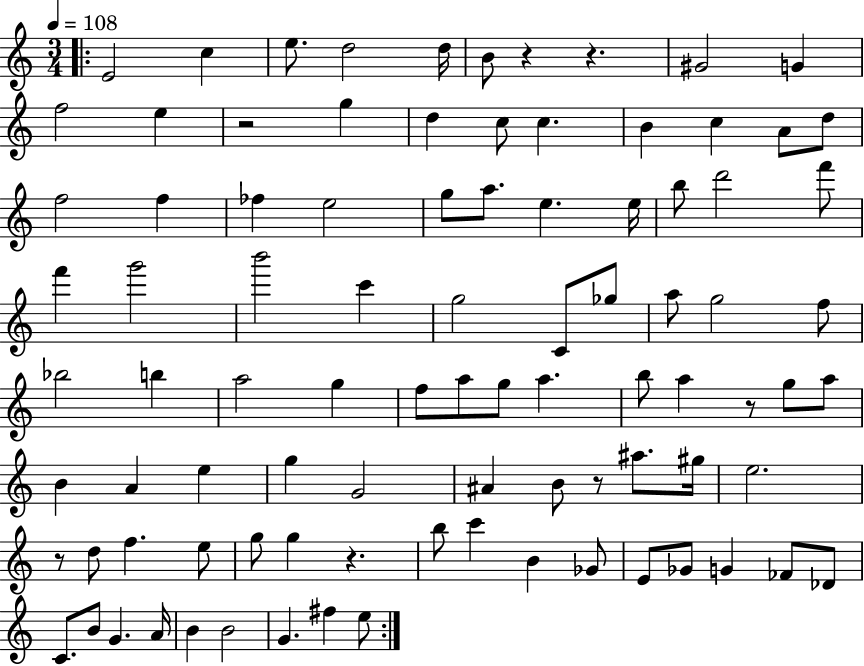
X:1
T:
M:3/4
L:1/8
Q:1/4=108
K:C
|: E4 c2 | e3/2 d4 d/2 | B z2 z3 | ^G4 =G2 |
f4 e2 | z4 g2 | d2 c c3 | B2 c2 A d |
f4 f2 | _f2 e4 | g a3/2 e3 e/2 | b d'4 f' |
f'2 g'4 | b'4 c'2 | g4 C _g | a g4 f |
_b4 =b2 | a4 g2 | f a g a3 | b a2 z g a |
B2 A2 e2 | g2 G4 | ^A2 B z ^a3/2 ^g/2 | e6 |
z d f3 e | g g2 z3 | b c'2 B2 _G | E _G =G2 _F _D |
C3/2 B G3 A/2 | B2 B4 | G3 ^f2 e :|